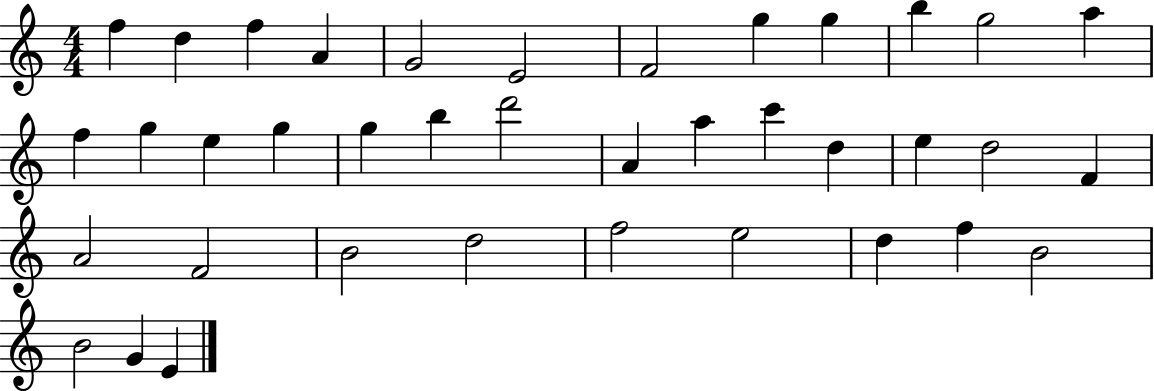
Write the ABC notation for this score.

X:1
T:
M:4/4
L:1/8
K:C
f2 d2 f2 A2 | G4 E4 | F4 g2 g2 | b2 g4 a2 |
f2 g2 e2 g2 | g2 b2 d'4 | A2 a2 c'2 d2 | e2 d4 F2 |
A4 F4 | B4 d4 | f4 e4 | d2 f2 B4 |
B4 G2 E2 |]